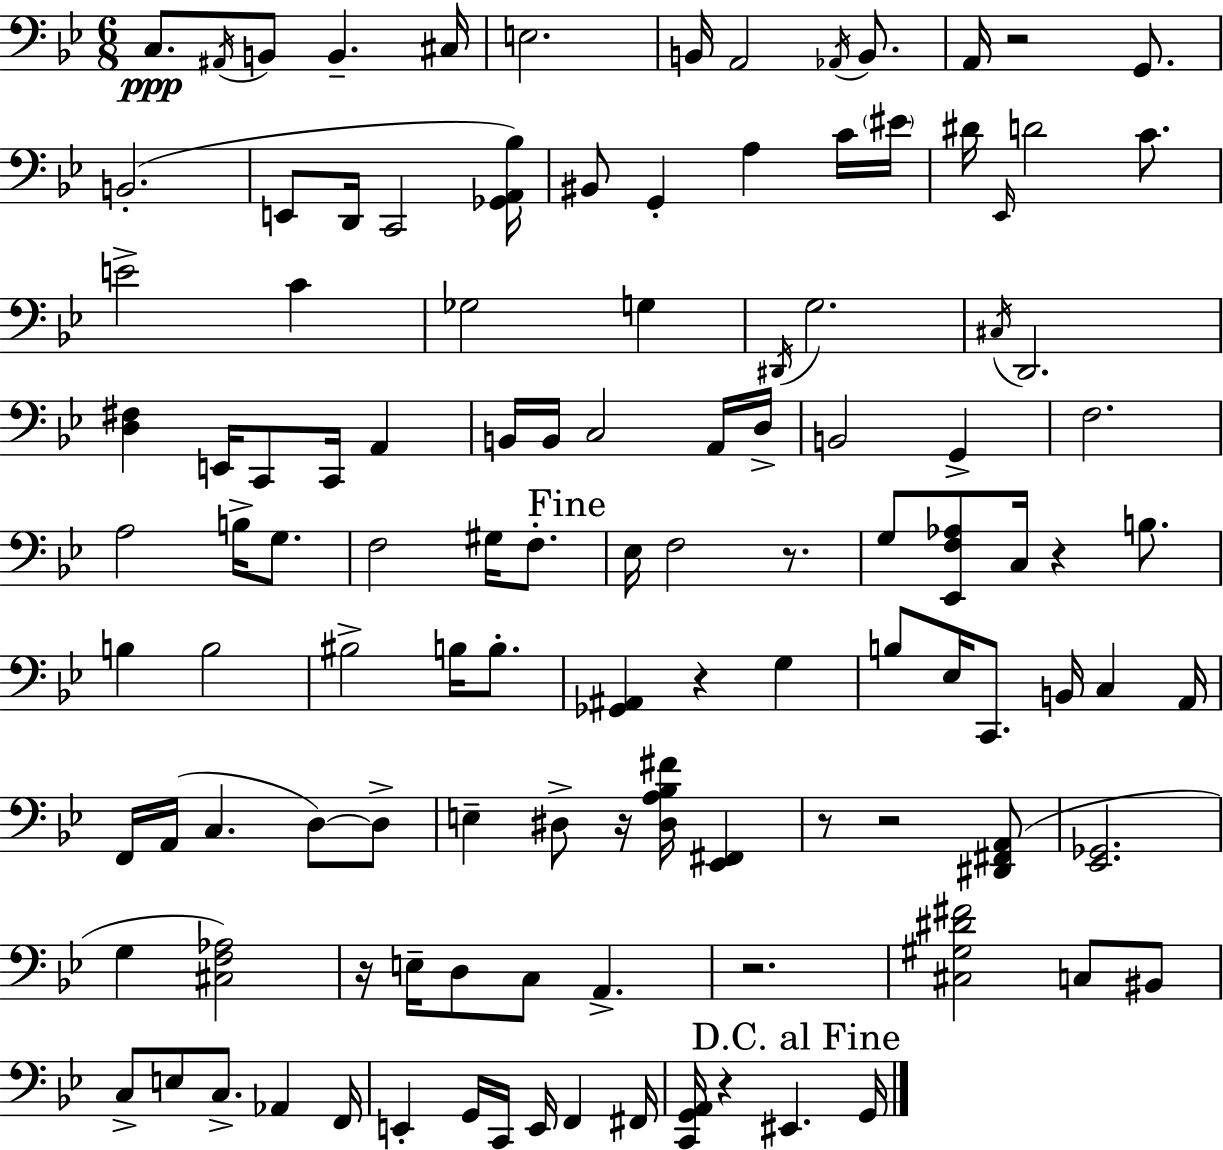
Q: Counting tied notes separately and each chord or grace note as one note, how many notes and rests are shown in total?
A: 116